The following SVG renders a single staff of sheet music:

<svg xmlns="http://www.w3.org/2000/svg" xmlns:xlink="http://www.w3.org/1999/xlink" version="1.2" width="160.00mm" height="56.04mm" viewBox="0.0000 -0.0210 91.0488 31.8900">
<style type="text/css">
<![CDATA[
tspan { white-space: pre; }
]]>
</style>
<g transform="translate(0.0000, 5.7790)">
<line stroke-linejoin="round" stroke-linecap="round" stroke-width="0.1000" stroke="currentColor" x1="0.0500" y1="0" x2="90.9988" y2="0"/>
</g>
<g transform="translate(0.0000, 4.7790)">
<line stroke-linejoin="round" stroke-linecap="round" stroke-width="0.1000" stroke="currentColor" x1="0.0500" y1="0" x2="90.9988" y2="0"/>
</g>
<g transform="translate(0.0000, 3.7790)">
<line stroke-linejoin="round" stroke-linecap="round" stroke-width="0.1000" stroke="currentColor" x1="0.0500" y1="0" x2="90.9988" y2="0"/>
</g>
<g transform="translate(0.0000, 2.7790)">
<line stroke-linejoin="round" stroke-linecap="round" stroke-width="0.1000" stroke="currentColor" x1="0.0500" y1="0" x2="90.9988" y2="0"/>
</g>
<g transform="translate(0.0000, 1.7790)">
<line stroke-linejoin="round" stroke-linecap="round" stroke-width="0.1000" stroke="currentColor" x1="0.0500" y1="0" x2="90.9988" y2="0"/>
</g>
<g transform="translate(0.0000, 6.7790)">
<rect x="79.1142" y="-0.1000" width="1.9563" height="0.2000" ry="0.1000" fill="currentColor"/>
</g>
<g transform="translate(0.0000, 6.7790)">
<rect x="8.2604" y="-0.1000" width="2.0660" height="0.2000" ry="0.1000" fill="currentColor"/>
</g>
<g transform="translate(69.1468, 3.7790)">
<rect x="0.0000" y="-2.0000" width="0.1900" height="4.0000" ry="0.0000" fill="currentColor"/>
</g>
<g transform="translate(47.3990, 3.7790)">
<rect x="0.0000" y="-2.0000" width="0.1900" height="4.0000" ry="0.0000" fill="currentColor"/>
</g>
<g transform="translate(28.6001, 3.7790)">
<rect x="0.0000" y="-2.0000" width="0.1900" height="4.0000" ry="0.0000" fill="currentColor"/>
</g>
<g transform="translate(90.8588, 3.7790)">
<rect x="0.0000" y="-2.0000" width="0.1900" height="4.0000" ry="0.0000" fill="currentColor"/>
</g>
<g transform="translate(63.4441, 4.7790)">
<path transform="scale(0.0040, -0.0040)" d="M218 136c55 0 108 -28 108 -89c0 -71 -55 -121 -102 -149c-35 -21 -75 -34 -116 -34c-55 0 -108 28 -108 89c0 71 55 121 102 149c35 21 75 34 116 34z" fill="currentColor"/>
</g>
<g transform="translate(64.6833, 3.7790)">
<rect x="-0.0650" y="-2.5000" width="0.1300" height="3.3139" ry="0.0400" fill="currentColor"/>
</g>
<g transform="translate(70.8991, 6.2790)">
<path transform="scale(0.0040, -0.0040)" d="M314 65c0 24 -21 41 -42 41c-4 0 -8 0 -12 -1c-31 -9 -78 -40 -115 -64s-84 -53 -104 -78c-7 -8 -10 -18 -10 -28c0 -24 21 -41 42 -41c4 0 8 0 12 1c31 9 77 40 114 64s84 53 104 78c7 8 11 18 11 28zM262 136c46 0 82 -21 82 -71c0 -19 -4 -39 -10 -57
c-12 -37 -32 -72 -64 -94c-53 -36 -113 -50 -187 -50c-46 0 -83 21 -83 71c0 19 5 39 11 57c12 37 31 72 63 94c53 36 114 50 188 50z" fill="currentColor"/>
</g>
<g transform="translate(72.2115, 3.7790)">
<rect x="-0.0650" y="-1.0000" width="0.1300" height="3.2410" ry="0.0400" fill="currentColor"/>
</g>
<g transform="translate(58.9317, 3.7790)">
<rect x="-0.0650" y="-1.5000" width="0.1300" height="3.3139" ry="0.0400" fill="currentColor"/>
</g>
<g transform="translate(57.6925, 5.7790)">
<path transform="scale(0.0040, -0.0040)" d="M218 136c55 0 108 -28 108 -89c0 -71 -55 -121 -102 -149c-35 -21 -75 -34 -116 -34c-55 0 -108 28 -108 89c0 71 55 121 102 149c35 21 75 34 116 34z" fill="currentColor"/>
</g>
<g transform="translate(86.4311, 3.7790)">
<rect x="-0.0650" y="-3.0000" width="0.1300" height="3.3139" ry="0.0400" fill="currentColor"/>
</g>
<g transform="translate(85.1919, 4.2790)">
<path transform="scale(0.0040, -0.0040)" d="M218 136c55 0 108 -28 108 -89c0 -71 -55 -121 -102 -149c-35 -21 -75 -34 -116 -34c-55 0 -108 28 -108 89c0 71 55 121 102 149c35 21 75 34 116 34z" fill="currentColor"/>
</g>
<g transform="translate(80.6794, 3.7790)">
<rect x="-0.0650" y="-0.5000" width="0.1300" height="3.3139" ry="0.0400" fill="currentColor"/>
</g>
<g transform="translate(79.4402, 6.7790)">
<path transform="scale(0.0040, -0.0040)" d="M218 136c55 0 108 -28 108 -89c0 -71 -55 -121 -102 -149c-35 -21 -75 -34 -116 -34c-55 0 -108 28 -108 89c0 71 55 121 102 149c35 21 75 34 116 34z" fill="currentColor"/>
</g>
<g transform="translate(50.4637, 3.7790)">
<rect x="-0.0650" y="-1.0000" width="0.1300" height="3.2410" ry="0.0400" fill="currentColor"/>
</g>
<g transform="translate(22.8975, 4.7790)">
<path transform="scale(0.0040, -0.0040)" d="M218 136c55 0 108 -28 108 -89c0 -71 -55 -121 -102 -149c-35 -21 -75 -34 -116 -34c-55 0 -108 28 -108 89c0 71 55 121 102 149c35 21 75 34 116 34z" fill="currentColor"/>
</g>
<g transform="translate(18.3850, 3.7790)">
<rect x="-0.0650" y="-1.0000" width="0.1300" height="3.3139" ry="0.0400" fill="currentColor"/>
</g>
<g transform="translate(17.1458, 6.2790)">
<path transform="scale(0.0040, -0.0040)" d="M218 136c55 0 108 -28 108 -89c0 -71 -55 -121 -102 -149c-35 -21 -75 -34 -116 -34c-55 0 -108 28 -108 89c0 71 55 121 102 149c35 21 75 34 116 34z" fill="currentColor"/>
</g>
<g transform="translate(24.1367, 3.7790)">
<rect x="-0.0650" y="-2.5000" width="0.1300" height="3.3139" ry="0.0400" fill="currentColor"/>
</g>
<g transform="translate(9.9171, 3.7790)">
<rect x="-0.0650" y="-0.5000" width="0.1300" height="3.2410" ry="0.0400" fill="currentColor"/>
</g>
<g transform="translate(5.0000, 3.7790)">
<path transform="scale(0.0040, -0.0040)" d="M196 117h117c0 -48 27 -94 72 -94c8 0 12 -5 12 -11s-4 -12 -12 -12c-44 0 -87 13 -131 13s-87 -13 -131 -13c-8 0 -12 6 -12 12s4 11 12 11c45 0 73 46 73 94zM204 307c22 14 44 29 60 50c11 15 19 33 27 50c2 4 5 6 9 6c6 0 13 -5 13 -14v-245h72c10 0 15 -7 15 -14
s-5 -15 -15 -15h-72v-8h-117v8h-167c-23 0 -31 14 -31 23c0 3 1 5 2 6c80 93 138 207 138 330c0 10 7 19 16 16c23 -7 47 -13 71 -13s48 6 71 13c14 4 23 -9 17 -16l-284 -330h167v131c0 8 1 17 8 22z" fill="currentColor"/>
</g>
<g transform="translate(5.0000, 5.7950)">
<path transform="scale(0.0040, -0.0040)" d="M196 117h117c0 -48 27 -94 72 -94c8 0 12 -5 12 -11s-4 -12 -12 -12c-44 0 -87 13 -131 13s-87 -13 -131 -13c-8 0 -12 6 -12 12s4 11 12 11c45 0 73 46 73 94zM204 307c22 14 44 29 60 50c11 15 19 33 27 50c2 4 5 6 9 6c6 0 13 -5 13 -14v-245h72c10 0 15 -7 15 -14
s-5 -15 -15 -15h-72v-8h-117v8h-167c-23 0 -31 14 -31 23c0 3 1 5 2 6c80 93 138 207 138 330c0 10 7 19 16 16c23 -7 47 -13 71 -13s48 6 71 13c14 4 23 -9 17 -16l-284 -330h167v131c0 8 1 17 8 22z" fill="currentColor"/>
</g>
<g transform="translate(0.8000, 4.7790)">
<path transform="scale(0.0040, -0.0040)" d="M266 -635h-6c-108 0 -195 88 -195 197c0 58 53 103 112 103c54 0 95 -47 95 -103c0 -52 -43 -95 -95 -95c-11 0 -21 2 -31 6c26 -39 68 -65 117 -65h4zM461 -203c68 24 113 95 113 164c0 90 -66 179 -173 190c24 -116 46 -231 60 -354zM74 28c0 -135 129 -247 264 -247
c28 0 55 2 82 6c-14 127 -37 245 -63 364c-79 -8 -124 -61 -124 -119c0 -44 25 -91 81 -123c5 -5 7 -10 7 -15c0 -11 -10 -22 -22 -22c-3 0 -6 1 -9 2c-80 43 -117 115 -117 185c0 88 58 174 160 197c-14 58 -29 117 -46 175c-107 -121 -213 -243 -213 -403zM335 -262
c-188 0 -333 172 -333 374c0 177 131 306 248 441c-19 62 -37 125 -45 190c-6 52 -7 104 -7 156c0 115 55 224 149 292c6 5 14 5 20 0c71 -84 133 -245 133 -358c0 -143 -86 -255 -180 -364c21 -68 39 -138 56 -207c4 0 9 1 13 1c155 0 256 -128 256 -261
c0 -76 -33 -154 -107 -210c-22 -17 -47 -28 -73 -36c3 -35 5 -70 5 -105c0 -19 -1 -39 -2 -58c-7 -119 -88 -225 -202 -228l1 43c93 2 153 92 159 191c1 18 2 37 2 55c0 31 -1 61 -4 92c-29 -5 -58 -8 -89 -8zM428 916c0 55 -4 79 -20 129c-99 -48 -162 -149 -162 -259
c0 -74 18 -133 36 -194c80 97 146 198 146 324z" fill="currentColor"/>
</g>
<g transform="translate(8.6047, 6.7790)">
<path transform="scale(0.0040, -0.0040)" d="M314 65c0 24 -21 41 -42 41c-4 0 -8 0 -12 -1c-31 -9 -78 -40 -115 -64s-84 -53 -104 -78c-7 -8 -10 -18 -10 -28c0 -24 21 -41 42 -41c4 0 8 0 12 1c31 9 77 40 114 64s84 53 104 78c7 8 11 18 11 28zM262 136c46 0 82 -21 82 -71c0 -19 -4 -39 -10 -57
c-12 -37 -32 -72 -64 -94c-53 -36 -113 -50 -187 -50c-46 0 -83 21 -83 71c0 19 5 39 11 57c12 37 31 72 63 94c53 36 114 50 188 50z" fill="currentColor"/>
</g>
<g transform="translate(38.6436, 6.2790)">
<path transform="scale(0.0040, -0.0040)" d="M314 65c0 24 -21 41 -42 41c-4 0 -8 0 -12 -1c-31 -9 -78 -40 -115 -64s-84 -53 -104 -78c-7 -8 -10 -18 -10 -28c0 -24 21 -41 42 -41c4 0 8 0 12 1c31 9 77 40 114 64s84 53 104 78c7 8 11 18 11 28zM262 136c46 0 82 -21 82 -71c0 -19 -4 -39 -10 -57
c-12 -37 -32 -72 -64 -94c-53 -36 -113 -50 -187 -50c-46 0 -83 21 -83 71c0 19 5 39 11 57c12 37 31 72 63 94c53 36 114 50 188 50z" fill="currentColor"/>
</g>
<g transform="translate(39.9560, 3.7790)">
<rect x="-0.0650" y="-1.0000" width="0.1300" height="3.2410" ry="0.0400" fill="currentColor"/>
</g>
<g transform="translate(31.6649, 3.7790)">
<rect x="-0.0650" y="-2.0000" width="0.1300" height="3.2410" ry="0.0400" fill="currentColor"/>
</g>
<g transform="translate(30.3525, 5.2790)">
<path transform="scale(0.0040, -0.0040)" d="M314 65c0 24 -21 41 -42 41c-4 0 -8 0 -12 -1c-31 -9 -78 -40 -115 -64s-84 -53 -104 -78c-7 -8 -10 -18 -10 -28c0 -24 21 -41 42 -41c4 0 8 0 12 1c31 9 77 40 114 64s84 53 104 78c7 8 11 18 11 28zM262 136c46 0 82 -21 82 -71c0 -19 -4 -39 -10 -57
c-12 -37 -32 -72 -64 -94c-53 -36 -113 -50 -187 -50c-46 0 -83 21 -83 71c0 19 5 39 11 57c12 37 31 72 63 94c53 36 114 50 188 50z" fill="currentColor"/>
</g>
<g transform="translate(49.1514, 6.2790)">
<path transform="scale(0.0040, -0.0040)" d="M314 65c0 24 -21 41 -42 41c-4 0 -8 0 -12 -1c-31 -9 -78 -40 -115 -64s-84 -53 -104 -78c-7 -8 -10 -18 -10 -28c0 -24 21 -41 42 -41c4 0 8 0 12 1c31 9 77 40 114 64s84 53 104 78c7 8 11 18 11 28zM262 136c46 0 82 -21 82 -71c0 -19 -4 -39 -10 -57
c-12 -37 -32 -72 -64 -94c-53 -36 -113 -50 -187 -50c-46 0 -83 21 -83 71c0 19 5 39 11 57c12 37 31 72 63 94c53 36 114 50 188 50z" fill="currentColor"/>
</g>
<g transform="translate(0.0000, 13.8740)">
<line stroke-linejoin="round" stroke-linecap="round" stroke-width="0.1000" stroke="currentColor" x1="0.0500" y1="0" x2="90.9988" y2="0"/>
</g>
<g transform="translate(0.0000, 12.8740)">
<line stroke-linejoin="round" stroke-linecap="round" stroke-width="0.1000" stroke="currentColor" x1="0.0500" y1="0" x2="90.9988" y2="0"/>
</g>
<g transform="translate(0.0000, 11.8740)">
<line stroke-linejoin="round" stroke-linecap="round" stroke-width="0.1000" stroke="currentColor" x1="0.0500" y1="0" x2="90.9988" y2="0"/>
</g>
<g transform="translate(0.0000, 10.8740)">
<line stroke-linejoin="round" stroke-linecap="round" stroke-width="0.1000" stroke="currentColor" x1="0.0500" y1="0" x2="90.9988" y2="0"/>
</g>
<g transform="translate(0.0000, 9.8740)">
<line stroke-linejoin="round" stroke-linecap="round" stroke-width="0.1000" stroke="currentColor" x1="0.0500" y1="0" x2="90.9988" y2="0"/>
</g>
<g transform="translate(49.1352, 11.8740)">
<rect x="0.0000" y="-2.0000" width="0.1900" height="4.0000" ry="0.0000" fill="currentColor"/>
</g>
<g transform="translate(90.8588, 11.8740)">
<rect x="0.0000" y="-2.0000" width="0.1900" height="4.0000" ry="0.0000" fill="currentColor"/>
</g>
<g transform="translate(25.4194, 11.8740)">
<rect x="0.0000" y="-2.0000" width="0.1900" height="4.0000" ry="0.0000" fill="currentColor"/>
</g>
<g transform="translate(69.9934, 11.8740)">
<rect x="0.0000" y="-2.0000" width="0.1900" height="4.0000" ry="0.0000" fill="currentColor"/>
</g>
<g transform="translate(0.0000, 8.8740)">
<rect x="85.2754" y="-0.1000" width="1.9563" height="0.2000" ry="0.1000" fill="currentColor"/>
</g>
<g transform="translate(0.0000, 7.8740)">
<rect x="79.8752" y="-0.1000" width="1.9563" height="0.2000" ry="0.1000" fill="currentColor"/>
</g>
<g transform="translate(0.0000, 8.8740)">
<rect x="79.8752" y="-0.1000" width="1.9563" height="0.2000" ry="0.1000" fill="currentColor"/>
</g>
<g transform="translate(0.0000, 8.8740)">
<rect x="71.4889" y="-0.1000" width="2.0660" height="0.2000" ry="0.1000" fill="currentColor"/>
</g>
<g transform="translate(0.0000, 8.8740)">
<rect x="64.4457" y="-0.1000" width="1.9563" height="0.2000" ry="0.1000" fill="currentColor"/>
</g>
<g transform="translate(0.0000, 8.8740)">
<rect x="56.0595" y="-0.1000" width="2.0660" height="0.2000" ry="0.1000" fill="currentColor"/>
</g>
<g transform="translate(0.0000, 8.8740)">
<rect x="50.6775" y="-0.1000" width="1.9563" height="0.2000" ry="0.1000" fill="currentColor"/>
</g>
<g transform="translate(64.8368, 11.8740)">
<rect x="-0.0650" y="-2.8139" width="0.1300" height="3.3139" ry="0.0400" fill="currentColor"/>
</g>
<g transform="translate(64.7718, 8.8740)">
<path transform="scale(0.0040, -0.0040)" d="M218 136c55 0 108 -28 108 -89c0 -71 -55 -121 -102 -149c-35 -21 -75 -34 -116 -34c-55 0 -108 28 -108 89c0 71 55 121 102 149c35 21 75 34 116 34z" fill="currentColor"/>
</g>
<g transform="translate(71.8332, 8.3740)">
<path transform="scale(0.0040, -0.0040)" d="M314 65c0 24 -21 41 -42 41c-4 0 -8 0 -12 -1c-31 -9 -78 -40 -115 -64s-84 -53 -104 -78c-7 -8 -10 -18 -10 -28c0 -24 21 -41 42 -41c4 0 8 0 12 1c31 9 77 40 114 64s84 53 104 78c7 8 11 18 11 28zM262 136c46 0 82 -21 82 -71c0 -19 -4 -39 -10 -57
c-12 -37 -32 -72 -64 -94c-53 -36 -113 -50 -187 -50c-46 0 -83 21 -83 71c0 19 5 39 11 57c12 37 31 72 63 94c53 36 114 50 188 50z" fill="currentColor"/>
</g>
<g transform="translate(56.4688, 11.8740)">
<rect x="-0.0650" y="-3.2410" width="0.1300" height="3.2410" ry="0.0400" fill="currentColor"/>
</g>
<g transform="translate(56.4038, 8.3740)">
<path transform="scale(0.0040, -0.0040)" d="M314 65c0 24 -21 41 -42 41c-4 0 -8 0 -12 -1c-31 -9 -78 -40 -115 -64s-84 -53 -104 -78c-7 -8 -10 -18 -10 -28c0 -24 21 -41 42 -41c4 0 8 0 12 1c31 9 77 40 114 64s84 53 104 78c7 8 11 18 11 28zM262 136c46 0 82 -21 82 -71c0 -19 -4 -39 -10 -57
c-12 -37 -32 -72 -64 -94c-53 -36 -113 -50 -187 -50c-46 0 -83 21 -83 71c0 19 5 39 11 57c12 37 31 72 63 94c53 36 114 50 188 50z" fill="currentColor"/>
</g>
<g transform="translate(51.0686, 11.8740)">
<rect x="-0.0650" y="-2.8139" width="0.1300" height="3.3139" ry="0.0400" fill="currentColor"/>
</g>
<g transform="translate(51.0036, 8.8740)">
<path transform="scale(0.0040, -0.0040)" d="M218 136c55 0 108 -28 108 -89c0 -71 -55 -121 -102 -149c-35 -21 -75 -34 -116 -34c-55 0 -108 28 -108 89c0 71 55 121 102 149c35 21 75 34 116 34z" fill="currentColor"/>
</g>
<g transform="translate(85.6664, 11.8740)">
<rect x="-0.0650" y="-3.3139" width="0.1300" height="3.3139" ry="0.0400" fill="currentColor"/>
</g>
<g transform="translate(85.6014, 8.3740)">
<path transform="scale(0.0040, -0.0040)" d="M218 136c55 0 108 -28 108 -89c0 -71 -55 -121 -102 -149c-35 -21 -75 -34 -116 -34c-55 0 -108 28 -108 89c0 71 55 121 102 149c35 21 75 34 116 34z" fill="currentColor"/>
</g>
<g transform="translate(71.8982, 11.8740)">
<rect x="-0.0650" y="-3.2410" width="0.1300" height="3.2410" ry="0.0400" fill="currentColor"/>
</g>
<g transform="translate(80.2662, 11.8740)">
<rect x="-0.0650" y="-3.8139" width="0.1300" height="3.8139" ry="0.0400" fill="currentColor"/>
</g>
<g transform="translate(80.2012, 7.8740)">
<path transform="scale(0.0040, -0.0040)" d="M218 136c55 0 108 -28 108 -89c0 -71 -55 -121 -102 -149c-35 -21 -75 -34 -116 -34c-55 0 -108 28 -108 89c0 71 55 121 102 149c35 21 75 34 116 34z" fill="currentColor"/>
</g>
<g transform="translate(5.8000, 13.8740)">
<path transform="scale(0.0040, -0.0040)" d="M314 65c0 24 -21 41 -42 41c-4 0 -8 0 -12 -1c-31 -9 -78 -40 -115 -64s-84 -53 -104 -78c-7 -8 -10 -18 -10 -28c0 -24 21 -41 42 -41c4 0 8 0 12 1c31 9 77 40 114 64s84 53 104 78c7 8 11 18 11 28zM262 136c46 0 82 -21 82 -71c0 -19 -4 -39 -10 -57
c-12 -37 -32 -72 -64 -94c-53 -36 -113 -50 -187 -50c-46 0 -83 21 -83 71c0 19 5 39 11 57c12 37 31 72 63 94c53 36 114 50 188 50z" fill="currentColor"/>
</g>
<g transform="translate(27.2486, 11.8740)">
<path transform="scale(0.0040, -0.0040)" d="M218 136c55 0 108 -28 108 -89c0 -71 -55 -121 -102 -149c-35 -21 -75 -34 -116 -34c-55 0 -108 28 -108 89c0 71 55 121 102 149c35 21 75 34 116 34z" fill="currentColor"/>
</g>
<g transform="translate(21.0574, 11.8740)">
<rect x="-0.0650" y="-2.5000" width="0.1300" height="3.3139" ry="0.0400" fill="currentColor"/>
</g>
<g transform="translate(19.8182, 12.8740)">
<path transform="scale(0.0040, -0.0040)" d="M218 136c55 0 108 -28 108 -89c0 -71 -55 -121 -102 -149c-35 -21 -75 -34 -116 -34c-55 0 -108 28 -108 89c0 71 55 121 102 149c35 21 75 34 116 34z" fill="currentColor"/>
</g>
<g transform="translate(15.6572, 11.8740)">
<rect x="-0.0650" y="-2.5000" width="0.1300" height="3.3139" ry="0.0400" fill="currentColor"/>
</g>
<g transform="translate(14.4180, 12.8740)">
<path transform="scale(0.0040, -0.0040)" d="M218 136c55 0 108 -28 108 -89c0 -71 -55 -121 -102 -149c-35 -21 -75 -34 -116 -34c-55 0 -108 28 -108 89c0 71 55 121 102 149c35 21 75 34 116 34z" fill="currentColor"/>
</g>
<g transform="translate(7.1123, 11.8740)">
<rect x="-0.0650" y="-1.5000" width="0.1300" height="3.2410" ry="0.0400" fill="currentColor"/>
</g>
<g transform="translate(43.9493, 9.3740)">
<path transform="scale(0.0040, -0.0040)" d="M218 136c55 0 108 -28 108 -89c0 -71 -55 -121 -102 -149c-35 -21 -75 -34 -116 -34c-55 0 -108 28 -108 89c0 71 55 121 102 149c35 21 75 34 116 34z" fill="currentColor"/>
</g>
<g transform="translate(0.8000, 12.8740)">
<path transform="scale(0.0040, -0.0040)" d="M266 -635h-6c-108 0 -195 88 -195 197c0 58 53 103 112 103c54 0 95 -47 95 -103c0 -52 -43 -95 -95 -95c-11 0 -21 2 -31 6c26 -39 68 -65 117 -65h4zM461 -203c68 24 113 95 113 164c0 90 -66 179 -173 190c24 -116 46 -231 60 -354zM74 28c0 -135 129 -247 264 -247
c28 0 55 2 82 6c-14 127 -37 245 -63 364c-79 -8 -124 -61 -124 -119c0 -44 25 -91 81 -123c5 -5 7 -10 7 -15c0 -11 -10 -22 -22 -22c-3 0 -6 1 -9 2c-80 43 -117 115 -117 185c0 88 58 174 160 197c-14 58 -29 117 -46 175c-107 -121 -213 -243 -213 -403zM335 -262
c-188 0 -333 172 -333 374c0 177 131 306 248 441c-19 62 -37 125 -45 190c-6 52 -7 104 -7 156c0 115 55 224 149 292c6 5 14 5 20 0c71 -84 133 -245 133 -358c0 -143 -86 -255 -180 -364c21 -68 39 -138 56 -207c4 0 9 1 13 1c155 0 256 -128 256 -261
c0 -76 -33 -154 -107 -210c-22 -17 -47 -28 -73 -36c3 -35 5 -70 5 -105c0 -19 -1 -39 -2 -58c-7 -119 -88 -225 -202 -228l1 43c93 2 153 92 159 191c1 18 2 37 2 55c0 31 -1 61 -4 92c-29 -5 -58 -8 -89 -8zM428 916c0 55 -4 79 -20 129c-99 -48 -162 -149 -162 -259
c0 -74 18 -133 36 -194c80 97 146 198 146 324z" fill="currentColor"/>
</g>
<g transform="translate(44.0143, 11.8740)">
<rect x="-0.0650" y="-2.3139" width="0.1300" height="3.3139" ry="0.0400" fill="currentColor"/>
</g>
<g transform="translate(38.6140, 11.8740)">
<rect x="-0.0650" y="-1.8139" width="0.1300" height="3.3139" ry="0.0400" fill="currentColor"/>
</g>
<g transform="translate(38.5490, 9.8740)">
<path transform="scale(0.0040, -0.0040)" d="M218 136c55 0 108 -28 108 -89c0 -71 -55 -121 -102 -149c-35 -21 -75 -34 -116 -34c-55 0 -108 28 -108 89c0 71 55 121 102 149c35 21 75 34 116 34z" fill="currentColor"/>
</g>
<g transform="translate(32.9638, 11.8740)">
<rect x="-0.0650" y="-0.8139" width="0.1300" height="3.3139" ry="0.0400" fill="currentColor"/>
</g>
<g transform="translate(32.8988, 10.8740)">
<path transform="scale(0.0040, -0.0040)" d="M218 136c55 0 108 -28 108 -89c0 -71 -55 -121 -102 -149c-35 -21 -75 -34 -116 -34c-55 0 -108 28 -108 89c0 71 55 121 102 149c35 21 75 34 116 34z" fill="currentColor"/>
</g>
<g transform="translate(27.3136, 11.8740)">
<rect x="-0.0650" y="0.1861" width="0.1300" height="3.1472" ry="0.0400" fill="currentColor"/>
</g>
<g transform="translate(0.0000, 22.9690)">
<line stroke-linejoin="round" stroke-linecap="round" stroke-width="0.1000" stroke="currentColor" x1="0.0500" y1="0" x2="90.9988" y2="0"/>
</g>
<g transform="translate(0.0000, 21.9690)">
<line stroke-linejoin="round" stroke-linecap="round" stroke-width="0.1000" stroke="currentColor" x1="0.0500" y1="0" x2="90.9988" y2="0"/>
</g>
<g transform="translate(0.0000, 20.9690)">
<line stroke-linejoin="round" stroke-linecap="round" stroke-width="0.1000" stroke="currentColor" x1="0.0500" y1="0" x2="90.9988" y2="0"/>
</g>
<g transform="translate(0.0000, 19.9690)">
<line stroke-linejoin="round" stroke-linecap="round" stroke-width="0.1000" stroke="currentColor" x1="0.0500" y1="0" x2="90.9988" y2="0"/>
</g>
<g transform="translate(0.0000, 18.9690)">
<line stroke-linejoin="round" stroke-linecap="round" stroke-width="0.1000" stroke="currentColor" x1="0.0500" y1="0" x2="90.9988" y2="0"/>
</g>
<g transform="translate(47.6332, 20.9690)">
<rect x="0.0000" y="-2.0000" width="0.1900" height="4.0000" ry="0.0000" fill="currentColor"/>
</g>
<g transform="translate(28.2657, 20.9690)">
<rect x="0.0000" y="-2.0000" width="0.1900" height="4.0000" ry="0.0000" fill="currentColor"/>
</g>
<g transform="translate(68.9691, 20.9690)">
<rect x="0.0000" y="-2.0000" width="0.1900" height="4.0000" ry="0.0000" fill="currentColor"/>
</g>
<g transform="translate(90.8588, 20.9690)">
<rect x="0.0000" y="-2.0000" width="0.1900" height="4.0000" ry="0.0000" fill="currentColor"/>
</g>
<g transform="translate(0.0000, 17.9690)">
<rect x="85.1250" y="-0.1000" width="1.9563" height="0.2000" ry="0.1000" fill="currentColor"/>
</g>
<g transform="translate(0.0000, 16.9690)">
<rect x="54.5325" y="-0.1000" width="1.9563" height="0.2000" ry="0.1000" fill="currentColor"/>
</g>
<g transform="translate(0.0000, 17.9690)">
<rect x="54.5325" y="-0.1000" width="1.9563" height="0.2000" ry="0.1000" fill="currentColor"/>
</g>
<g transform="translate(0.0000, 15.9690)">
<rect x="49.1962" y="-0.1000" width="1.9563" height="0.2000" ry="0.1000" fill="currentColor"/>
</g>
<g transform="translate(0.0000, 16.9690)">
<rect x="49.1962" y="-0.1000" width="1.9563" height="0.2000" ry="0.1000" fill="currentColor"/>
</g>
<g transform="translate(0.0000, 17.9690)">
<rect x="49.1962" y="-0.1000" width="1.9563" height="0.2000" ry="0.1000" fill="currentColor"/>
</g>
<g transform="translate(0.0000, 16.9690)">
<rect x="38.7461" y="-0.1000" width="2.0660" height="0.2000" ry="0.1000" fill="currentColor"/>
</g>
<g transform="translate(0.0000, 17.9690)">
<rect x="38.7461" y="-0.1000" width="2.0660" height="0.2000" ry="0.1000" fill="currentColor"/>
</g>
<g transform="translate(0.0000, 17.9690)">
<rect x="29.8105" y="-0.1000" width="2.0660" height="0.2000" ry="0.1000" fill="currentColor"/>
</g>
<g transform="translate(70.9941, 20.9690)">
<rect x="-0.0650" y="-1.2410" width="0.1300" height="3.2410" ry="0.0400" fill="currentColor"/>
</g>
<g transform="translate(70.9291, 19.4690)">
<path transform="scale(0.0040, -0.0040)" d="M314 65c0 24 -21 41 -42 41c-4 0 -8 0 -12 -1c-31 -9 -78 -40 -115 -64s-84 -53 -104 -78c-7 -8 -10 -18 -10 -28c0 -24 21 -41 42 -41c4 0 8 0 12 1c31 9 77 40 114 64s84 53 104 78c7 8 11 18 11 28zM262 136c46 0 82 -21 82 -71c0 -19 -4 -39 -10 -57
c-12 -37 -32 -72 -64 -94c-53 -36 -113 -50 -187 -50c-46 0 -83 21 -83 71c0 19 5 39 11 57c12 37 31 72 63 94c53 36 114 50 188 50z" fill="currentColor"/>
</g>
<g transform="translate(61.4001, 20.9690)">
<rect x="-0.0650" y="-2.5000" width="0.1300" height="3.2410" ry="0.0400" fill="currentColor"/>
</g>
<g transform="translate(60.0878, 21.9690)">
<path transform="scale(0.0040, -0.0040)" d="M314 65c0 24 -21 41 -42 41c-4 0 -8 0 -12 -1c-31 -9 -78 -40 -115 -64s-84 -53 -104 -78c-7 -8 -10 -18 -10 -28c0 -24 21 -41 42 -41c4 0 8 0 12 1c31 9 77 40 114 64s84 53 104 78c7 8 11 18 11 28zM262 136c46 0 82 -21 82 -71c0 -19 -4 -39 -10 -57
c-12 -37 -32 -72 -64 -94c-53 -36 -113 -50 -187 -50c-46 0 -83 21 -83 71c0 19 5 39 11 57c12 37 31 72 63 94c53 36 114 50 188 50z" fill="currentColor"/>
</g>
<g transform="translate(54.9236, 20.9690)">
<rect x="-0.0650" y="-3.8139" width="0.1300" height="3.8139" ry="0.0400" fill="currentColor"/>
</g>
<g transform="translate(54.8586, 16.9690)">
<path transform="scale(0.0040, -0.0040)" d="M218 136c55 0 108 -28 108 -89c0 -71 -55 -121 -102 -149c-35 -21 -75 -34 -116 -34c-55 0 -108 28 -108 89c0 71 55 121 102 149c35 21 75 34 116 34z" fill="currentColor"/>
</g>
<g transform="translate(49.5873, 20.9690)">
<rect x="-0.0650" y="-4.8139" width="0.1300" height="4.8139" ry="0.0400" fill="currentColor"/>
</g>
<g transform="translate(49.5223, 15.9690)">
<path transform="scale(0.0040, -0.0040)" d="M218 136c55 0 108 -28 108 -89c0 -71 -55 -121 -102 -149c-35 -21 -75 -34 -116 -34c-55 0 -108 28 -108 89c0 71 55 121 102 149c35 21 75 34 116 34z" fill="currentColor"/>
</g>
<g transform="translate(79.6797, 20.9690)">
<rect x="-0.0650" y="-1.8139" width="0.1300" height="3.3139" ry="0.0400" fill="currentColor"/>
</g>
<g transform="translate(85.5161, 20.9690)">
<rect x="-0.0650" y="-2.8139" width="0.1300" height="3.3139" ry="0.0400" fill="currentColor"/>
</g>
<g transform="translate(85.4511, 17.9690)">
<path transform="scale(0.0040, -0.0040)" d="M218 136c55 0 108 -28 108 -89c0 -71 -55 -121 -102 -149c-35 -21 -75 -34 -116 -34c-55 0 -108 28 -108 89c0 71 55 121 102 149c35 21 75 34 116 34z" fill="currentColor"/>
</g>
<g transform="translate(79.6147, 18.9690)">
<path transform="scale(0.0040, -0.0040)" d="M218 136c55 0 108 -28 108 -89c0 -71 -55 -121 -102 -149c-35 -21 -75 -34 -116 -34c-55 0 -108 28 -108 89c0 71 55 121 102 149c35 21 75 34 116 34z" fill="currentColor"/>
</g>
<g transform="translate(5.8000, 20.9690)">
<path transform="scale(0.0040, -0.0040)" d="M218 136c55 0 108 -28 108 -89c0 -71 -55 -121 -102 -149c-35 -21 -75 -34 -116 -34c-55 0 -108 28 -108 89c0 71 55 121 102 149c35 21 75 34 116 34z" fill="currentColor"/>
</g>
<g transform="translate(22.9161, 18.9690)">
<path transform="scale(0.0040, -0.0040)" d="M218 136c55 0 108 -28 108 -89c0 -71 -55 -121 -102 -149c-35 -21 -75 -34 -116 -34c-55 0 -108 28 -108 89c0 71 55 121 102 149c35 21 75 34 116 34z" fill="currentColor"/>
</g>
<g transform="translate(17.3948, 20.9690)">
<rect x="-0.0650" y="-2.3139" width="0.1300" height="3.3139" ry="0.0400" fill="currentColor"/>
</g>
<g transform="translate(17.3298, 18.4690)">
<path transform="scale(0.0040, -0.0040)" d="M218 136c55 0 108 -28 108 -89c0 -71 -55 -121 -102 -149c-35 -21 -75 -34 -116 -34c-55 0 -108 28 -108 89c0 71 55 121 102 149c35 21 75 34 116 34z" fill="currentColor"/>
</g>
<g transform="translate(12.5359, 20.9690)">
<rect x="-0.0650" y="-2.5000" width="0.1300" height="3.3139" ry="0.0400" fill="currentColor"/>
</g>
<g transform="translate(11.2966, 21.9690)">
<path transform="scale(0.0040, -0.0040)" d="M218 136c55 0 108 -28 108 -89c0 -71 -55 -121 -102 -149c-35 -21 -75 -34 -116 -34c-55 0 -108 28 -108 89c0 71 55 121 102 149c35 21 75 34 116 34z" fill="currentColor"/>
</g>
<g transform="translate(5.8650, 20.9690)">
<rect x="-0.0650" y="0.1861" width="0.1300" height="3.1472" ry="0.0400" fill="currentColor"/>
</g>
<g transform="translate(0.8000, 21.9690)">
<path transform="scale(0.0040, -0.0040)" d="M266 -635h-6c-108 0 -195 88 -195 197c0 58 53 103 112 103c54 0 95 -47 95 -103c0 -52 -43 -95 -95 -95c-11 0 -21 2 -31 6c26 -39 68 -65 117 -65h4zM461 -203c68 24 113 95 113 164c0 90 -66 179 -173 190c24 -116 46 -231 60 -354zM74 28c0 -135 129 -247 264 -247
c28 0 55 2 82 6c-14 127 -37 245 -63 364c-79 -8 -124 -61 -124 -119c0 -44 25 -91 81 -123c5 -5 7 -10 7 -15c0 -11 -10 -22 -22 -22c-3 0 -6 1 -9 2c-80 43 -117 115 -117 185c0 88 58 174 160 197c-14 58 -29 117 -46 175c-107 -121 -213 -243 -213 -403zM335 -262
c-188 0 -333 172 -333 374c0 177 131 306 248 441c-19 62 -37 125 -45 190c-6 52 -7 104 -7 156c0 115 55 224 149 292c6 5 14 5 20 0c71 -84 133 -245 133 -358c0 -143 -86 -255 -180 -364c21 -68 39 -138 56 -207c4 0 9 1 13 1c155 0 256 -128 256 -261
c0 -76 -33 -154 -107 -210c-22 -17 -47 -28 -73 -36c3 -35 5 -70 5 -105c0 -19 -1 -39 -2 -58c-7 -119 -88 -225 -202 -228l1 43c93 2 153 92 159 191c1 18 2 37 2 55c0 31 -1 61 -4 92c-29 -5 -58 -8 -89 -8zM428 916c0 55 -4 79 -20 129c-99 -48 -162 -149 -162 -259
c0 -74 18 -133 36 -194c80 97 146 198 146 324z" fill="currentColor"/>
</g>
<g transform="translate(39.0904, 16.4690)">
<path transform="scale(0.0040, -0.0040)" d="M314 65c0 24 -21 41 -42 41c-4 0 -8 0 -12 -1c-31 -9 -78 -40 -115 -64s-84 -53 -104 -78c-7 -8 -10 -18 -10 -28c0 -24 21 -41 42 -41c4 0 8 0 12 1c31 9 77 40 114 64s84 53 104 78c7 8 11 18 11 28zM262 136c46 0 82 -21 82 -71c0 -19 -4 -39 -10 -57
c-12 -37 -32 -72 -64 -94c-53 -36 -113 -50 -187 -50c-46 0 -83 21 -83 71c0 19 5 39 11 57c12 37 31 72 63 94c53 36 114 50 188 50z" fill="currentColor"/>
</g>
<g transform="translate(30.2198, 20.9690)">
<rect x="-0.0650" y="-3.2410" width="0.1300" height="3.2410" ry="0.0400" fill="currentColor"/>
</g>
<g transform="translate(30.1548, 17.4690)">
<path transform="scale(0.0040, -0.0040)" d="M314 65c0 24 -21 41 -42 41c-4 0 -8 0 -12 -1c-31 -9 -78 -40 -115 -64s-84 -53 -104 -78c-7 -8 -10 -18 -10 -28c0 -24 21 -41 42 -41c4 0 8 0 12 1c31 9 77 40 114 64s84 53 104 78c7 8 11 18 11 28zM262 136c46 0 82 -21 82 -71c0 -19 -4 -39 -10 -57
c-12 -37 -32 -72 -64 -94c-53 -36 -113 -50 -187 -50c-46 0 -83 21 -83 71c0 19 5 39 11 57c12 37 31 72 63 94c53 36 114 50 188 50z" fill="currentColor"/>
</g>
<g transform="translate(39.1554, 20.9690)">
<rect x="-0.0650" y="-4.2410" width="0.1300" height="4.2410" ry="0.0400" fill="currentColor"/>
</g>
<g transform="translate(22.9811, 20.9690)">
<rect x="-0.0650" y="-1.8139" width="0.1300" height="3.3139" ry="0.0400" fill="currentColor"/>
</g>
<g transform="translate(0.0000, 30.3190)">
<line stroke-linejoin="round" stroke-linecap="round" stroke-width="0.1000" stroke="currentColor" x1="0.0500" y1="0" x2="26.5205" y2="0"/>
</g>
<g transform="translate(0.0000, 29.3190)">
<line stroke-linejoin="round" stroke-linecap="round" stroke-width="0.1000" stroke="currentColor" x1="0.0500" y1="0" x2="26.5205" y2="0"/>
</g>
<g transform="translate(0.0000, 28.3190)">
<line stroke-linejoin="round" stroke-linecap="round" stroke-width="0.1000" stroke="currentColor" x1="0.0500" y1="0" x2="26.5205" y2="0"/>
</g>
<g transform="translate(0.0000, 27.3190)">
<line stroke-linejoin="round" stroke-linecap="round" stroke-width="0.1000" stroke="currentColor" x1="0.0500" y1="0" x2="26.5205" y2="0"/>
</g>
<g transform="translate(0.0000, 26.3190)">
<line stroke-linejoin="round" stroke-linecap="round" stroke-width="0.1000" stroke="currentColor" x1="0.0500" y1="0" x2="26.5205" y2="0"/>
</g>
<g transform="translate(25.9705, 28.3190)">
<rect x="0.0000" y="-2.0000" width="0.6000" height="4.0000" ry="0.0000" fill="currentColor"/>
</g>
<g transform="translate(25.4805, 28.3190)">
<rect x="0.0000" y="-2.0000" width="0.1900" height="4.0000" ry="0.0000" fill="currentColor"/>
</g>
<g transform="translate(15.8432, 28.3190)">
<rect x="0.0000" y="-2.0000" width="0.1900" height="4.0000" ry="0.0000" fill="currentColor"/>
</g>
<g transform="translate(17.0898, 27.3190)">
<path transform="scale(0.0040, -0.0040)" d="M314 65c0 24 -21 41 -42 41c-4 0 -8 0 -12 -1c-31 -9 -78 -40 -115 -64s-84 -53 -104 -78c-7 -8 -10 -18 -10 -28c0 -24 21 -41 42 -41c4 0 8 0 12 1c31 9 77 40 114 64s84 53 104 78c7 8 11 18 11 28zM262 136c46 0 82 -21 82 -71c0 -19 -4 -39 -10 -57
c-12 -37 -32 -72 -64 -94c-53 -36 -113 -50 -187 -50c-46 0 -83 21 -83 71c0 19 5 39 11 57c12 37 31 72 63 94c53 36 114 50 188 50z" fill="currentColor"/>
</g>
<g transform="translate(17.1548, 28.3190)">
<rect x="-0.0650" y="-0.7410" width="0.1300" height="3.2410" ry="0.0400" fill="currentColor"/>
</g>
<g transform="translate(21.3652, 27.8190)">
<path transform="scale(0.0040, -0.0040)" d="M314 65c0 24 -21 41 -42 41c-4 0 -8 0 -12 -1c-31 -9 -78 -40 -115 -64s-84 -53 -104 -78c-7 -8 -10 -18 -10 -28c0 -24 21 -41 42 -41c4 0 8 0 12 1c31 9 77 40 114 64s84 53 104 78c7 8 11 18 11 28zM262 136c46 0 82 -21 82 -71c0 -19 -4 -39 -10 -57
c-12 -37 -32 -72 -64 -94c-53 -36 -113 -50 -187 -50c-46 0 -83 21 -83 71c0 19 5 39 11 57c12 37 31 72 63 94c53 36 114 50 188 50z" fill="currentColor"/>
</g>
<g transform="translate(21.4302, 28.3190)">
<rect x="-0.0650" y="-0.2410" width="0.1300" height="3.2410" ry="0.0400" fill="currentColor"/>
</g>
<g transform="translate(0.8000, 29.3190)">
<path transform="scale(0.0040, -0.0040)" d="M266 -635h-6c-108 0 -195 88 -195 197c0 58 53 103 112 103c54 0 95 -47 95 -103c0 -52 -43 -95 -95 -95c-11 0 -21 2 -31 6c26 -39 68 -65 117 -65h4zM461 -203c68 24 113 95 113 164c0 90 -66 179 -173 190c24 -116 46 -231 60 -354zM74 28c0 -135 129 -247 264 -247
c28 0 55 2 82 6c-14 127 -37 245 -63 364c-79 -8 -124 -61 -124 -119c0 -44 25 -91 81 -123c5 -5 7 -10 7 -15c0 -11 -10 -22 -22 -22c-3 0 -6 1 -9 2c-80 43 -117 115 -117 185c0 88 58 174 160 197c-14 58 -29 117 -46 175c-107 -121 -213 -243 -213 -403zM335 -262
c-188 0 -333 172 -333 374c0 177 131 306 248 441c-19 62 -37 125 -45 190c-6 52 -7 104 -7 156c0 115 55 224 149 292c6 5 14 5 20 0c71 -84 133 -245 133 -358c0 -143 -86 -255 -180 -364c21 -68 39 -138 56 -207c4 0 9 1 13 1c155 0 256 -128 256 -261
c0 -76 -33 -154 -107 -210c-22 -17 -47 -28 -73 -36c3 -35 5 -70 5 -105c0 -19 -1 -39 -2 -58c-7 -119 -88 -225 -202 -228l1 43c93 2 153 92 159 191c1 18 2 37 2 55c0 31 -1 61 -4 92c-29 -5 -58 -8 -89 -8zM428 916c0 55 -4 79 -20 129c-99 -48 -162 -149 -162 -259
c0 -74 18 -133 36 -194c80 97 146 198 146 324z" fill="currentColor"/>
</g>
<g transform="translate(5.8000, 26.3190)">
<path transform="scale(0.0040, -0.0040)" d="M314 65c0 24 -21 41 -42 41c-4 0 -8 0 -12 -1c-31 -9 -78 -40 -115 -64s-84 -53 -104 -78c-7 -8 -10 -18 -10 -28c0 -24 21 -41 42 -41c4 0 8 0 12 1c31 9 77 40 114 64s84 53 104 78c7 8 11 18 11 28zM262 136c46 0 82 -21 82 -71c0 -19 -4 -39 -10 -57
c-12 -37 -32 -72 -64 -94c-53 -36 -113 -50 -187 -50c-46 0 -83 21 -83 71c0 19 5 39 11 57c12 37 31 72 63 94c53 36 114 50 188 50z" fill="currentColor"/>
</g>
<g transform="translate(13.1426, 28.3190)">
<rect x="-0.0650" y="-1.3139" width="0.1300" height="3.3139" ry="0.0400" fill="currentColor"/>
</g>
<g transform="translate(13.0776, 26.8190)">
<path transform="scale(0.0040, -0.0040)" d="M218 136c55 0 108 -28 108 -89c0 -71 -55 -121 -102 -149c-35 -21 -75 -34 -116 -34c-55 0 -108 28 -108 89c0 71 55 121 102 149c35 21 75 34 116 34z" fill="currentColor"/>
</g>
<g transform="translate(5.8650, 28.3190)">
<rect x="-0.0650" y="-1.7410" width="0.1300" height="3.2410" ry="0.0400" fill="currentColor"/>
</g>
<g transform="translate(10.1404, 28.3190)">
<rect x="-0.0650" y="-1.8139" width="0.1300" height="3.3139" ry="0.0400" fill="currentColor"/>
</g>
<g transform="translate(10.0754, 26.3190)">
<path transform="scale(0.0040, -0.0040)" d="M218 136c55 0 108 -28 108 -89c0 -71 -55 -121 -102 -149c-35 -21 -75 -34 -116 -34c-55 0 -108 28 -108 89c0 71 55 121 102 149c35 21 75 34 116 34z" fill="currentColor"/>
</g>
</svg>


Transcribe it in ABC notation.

X:1
T:
M:4/4
L:1/8
K:C
C4 D2 G2 | F4 D4 | D4 E2 G2 | D4 C2 A2 |
E4 G2 G2 | B2 d2 f2 g2 | a2 b4 a2 | b4 c'2 b2 |
B2 G2 g2 f2 | b4 d'4 | e'2 c'2 G4 | e4 f2 a2 |
f4 f2 e2 | d4 c4 |]